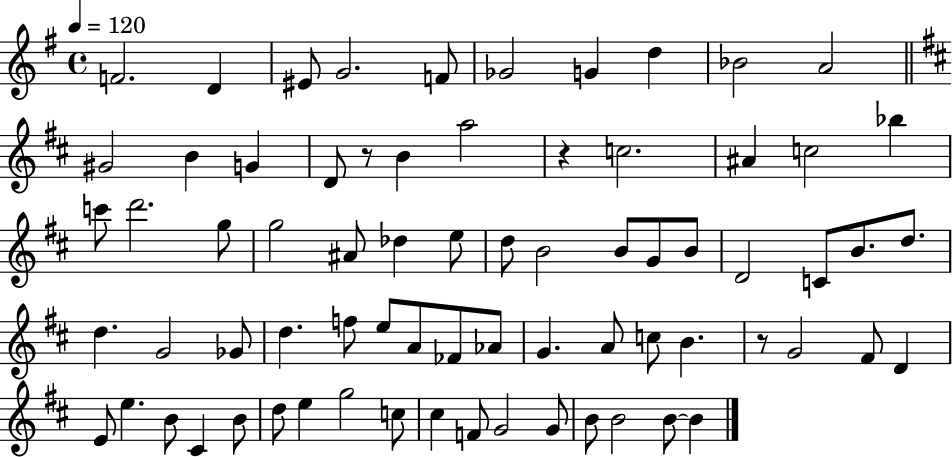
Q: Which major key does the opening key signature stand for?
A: G major